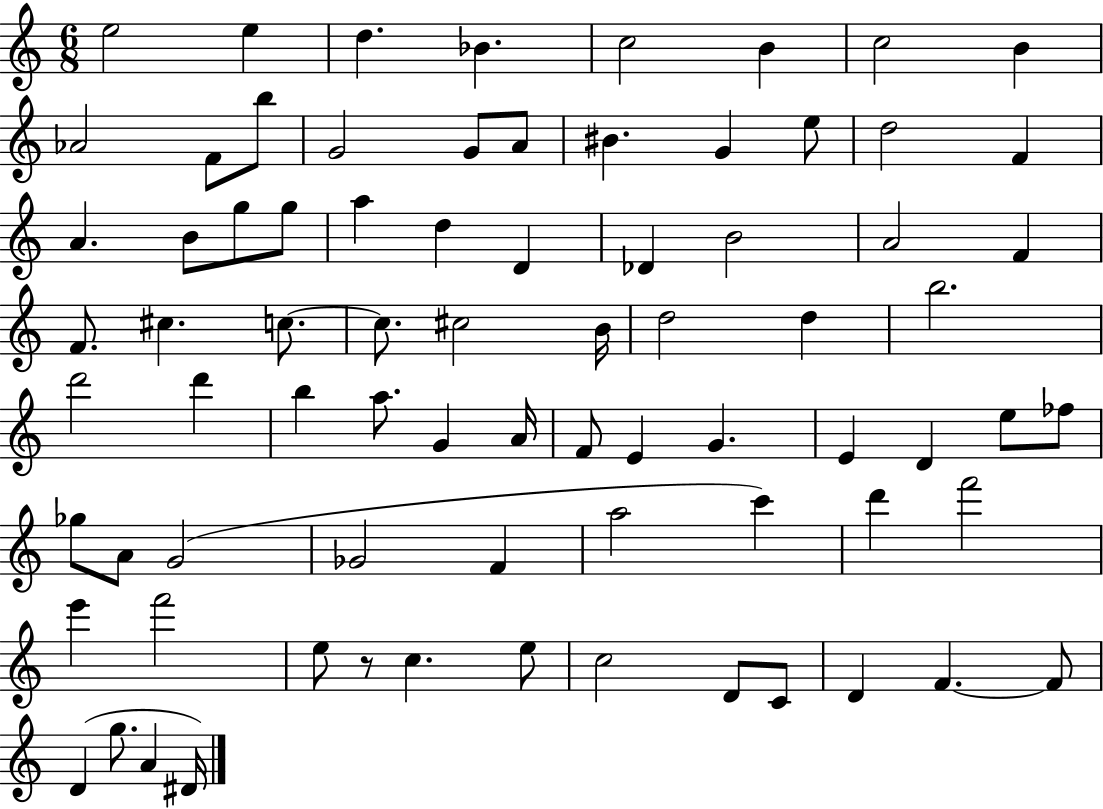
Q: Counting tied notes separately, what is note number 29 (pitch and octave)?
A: A4